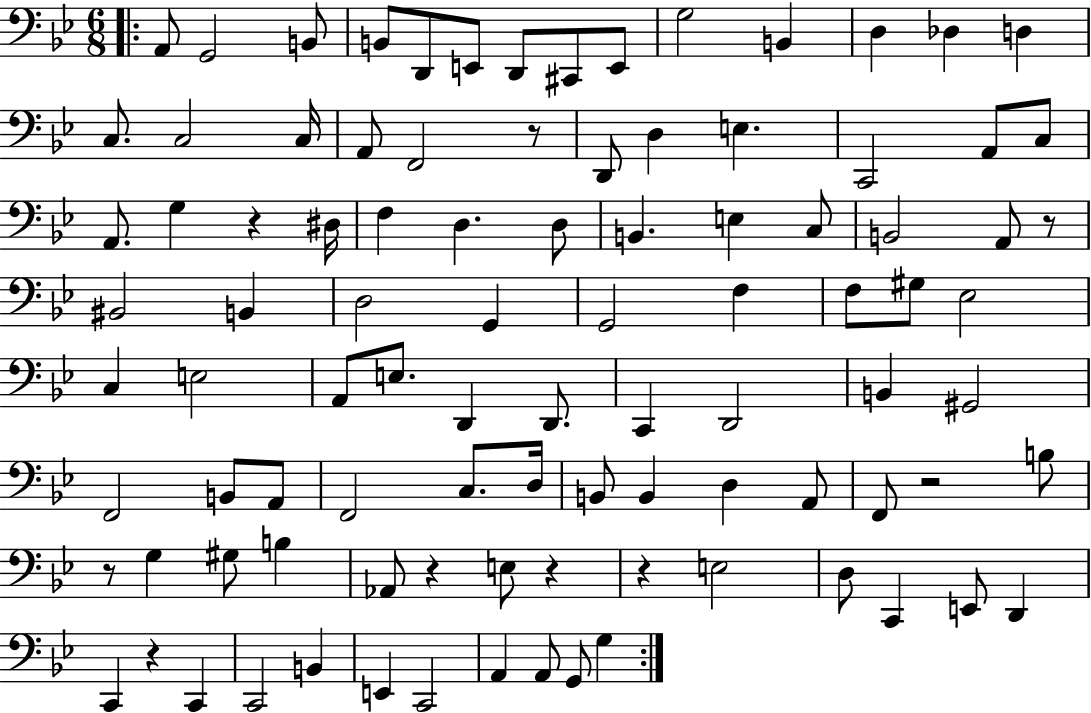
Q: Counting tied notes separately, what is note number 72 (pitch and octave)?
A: E3